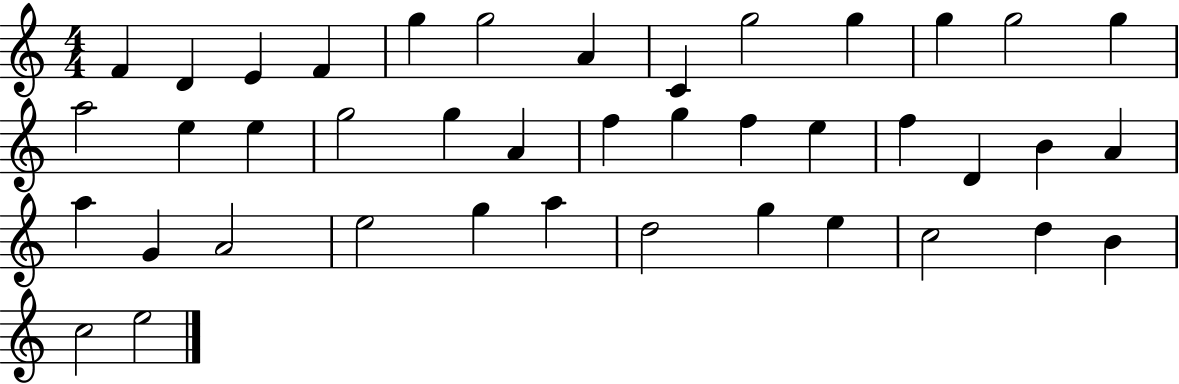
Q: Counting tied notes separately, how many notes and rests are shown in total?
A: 41